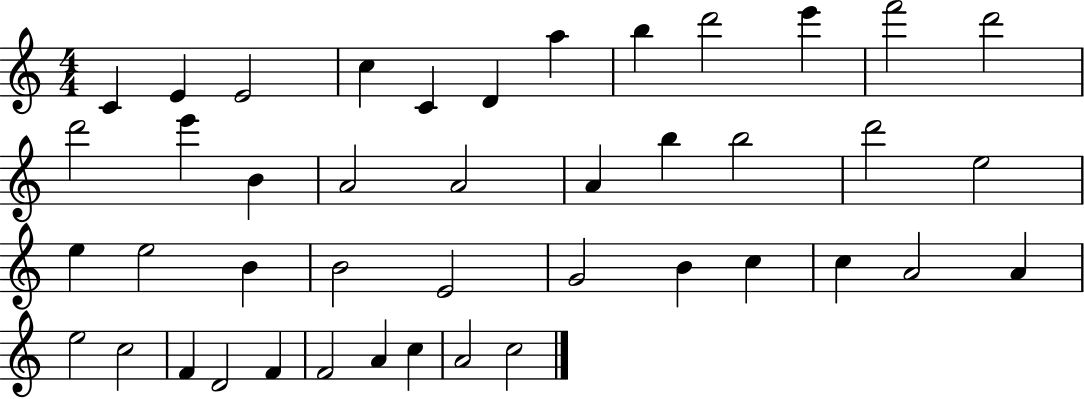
X:1
T:
M:4/4
L:1/8
K:C
C2 E2 E4 | c2 C2 D2 a2 | b2 d'4 e'2 | f'4 d'4 |
d'4 e'2 B2 | A4 A4 | A2 b2 b4 | d'4 e4 |
e2 e4 B2 | B4 E4 | G4 B2 c2 | c2 A4 A2 |
e4 c4 | F2 D4 F2 | F4 A2 c2 | A4 c4 |]